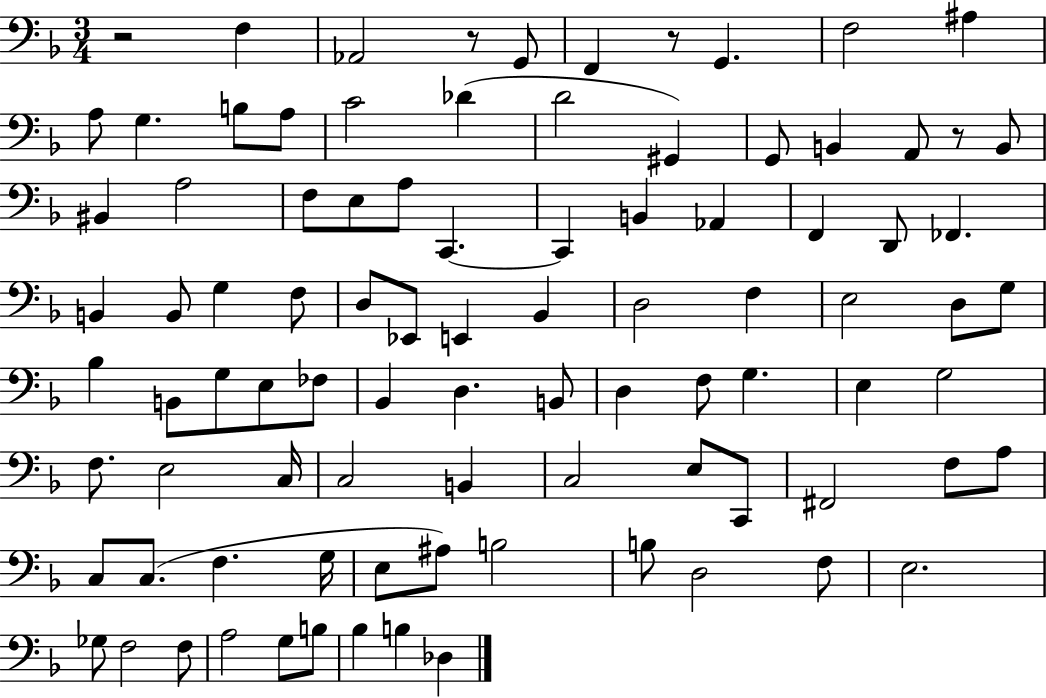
R/h F3/q Ab2/h R/e G2/e F2/q R/e G2/q. F3/h A#3/q A3/e G3/q. B3/e A3/e C4/h Db4/q D4/h G#2/q G2/e B2/q A2/e R/e B2/e B#2/q A3/h F3/e E3/e A3/e C2/q. C2/q B2/q Ab2/q F2/q D2/e Fb2/q. B2/q B2/e G3/q F3/e D3/e Eb2/e E2/q Bb2/q D3/h F3/q E3/h D3/e G3/e Bb3/q B2/e G3/e E3/e Fb3/e Bb2/q D3/q. B2/e D3/q F3/e G3/q. E3/q G3/h F3/e. E3/h C3/s C3/h B2/q C3/h E3/e C2/e F#2/h F3/e A3/e C3/e C3/e. F3/q. G3/s E3/e A#3/e B3/h B3/e D3/h F3/e E3/h. Gb3/e F3/h F3/e A3/h G3/e B3/e Bb3/q B3/q Db3/q